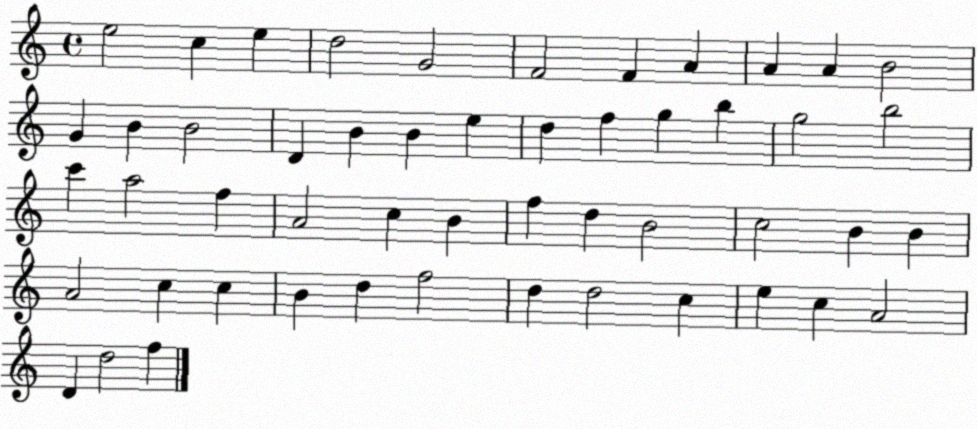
X:1
T:
M:C
L:1/8
K:C
e4 c2 e2 | d4 G4 | F4 F2 A2 | A2 A2 B4 |
G2 B2 B4 | D2 B2 B2 e2 | d2 f2 g2 b2 | g4 b4 |
c'2 a4 f2 | A4 c2 B2 | f2 d2 B4 | c4 B2 B2 |
A4 c2 c2 | B2 d2 f4 | d2 d4 c2 | e2 c2 A4 |
D2 d4 f2 |]